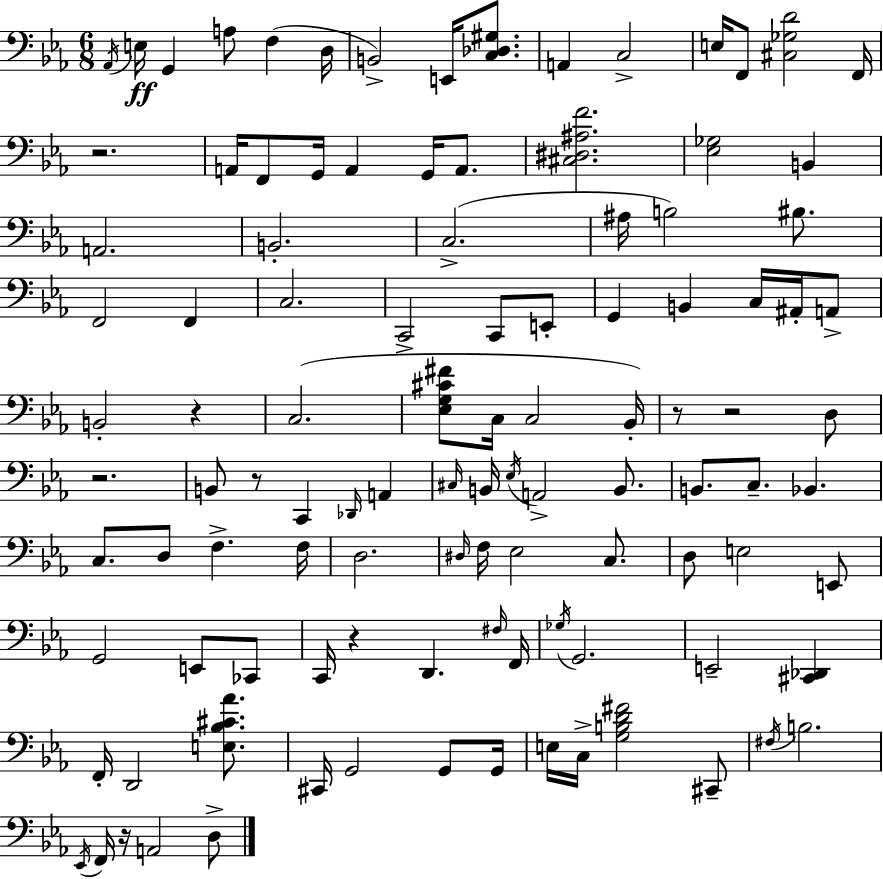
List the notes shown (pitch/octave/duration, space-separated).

{Ab2/s} E3/s G2/q A3/e F3/q D3/s B2/h E2/s [C3,Db3,G#3]/e. A2/q C3/h E3/s F2/e [C#3,Gb3,D4]/h F2/s R/h. A2/s F2/e G2/s A2/q G2/s A2/e. [C#3,D#3,A#3,F4]/h. [Eb3,Gb3]/h B2/q A2/h. B2/h. C3/h. A#3/s B3/h B#3/e. F2/h F2/q C3/h. C2/h C2/e E2/e G2/q B2/q C3/s A#2/s A2/e B2/h R/q C3/h. [Eb3,G3,C#4,F#4]/e C3/s C3/h Bb2/s R/e R/h D3/e R/h. B2/e R/e C2/q {Db2/s} A2/q {C#3/s} B2/s {Eb3/s} A2/h B2/e. B2/e. C3/e. Bb2/q. C3/e. D3/e F3/q. F3/s D3/h. {D#3/s} F3/s Eb3/h C3/e. D3/e E3/h E2/e G2/h E2/e Cb2/e C2/s R/q D2/q. {F#3/s} F2/s {Gb3/s} G2/h. E2/h [C#2,Db2]/q F2/s D2/h [E3,Bb3,C#4,Ab4]/e. C#2/s G2/h G2/e G2/s E3/s C3/s [G3,B3,D4,F#4]/h C#2/e {F#3/s} B3/h. {Eb2/s} F2/s R/s A2/h D3/e